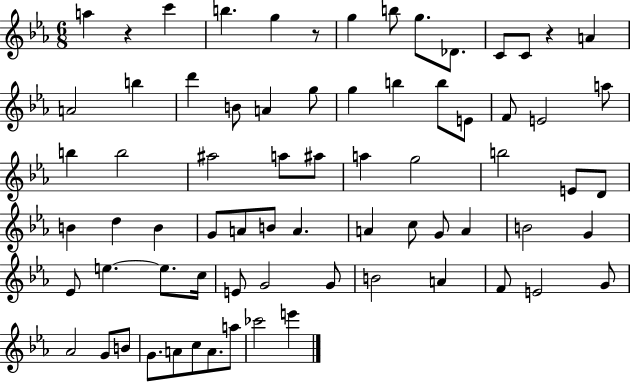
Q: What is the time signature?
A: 6/8